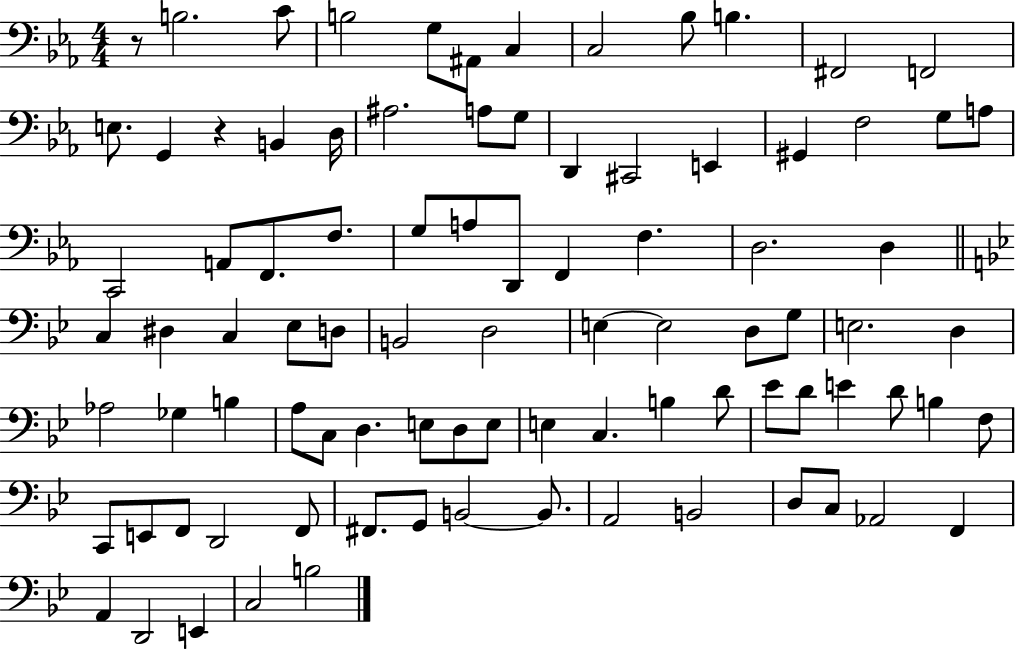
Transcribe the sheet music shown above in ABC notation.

X:1
T:
M:4/4
L:1/8
K:Eb clef=bass
z =B,6 C | =B,4 G, ^A,, C,2 | C,4 B, =B,3 | ^F,,4 =F,,4 |
=E,3/2 G,,2 z2 =B,,2 D,/2 | ^A,6 =A, G, | D,,2 ^C,,4 =E,,2 | ^G,,2 F,4 =G, =A, |
C,,4 =A,, F,,3/2 F,3/2 | G, =A, D,, F,,2 F,3 | D,6 D,2 ||
K:Bb clef=bass
C,2 ^D,2 C,2 E, =D, | =B,,4 D,4 | =E,2- =E,4 D, G, | =E,6 D,2 |
_A,4 _G,2 =B,2 | A, C, D,3 =E, D, =E, | =E,2 C,3 =B,2 D | E D =E2 D =B,2 F, |
C,, =E,, F,, D,,4 F,, | ^F,,3/2 G,, =B,,4- =B,,3/2 | A,,4 =B,,4 | D, C, _A,,4 F,,2 |
A,,2 D,,4 =E,,2 | C,4 =B,4 |]